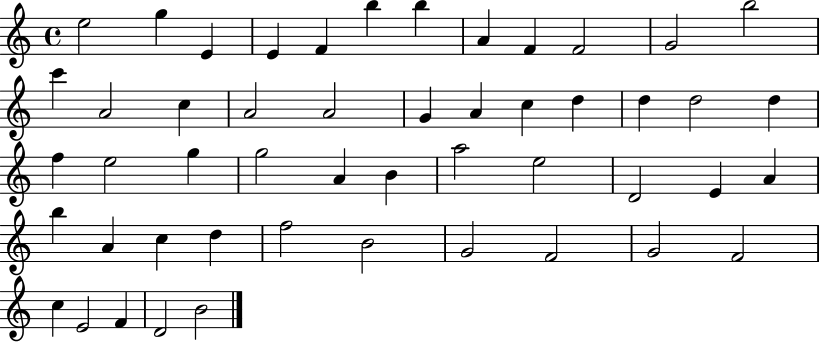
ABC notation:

X:1
T:
M:C
L:1/8
K:C
e4 g2 E2 | E2 F2 b2 b2 | A2 F2 F4 | G4 b4 |
c'2 A4 c2 | A4 A4 | G2 A2 c2 d2 | d2 d4 d2 |
f2 e4 g2 | g4 A2 B2 | a4 e4 | D4 E2 A2 |
b2 A2 c2 d2 | f4 B4 | G4 F4 | G4 F4 |
c2 E4 F2 | D4 B4 |]